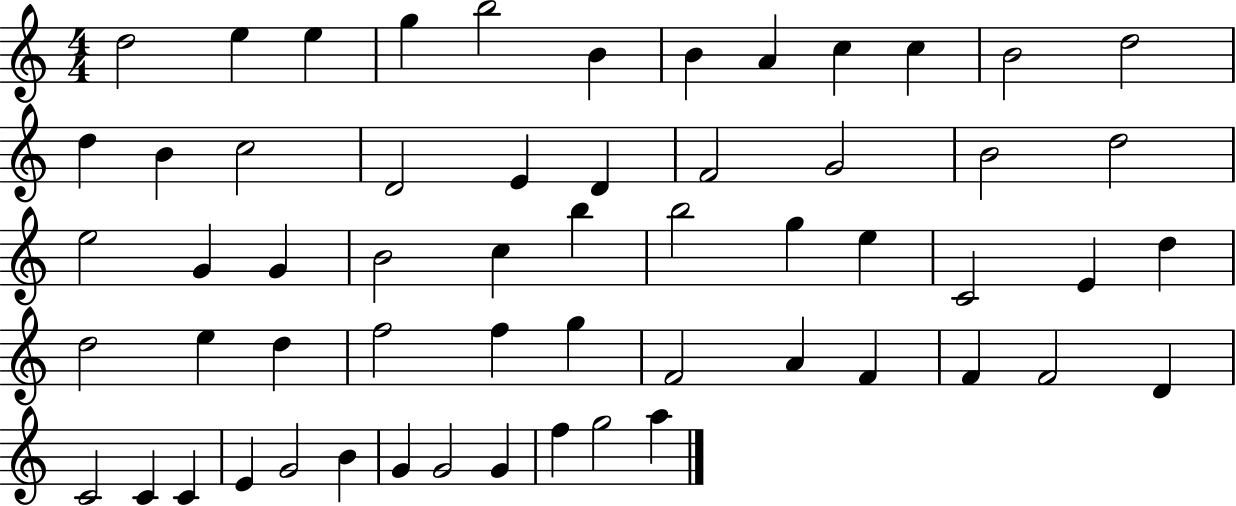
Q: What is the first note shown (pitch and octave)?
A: D5